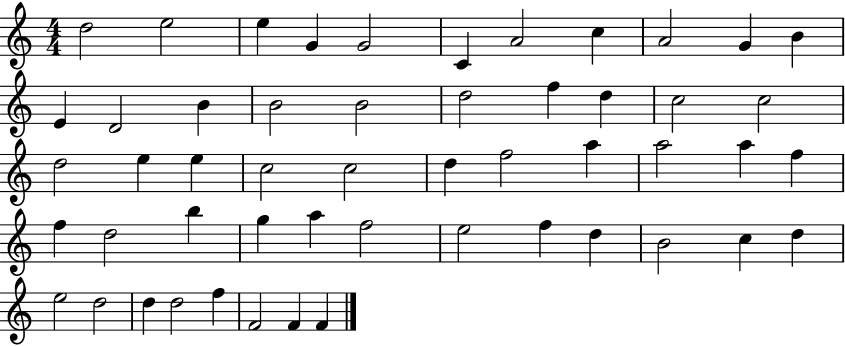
D5/h E5/h E5/q G4/q G4/h C4/q A4/h C5/q A4/h G4/q B4/q E4/q D4/h B4/q B4/h B4/h D5/h F5/q D5/q C5/h C5/h D5/h E5/q E5/q C5/h C5/h D5/q F5/h A5/q A5/h A5/q F5/q F5/q D5/h B5/q G5/q A5/q F5/h E5/h F5/q D5/q B4/h C5/q D5/q E5/h D5/h D5/q D5/h F5/q F4/h F4/q F4/q